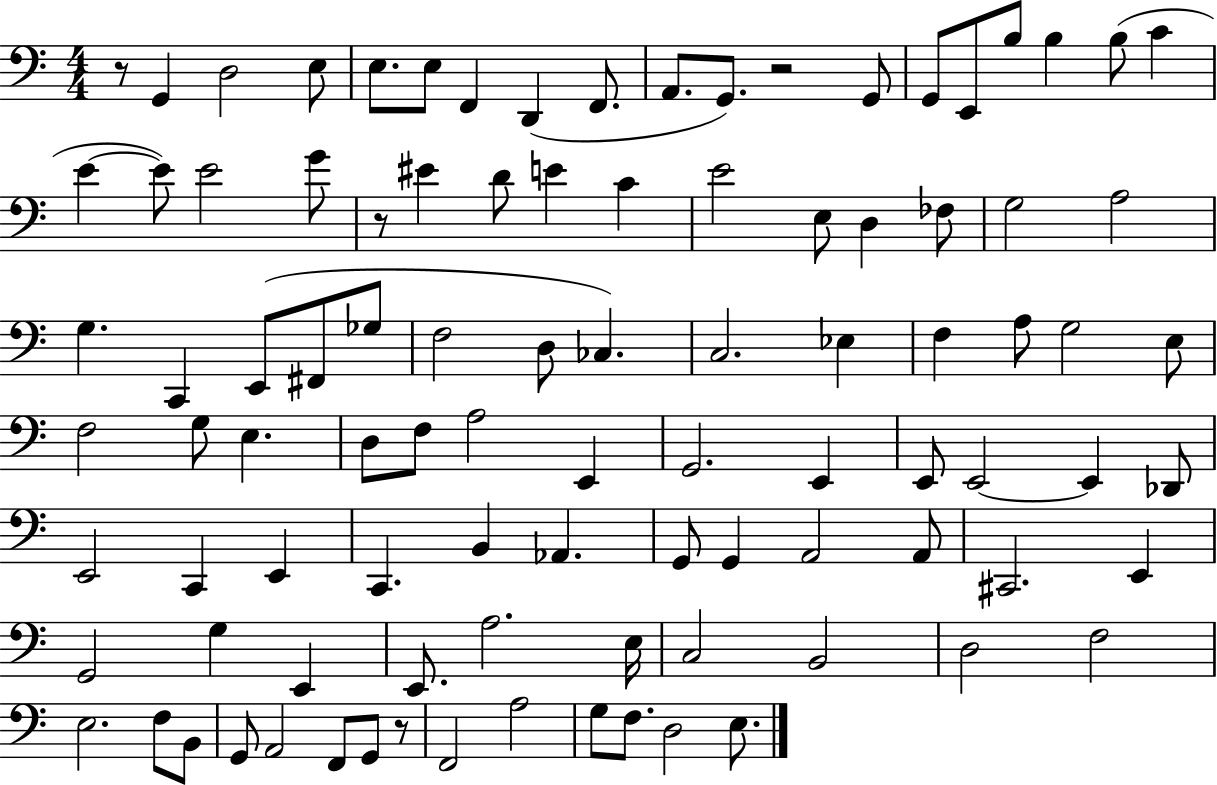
R/e G2/q D3/h E3/e E3/e. E3/e F2/q D2/q F2/e. A2/e. G2/e. R/h G2/e G2/e E2/e B3/e B3/q B3/e C4/q E4/q E4/e E4/h G4/e R/e E#4/q D4/e E4/q C4/q E4/h E3/e D3/q Fb3/e G3/h A3/h G3/q. C2/q E2/e F#2/e Gb3/e F3/h D3/e Cb3/q. C3/h. Eb3/q F3/q A3/e G3/h E3/e F3/h G3/e E3/q. D3/e F3/e A3/h E2/q G2/h. E2/q E2/e E2/h E2/q Db2/e E2/h C2/q E2/q C2/q. B2/q Ab2/q. G2/e G2/q A2/h A2/e C#2/h. E2/q G2/h G3/q E2/q E2/e. A3/h. E3/s C3/h B2/h D3/h F3/h E3/h. F3/e B2/e G2/e A2/h F2/e G2/e R/e F2/h A3/h G3/e F3/e. D3/h E3/e.